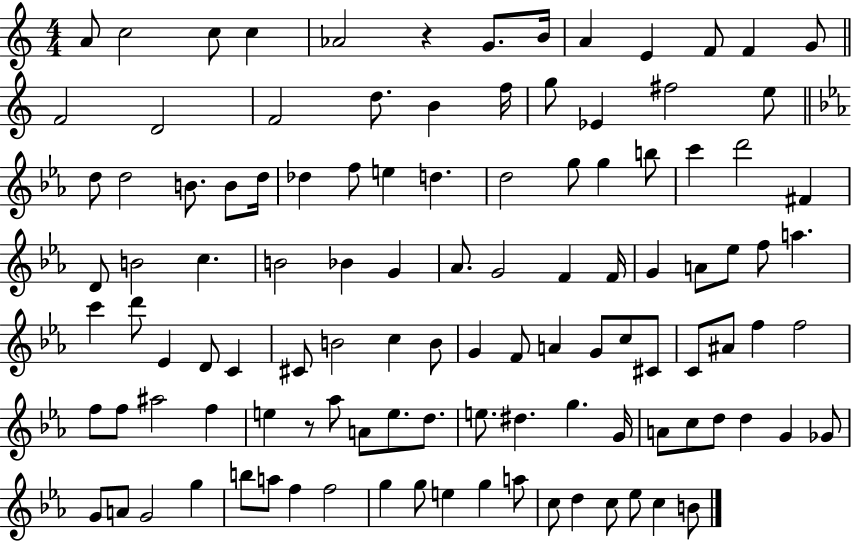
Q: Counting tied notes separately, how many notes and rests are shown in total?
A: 112